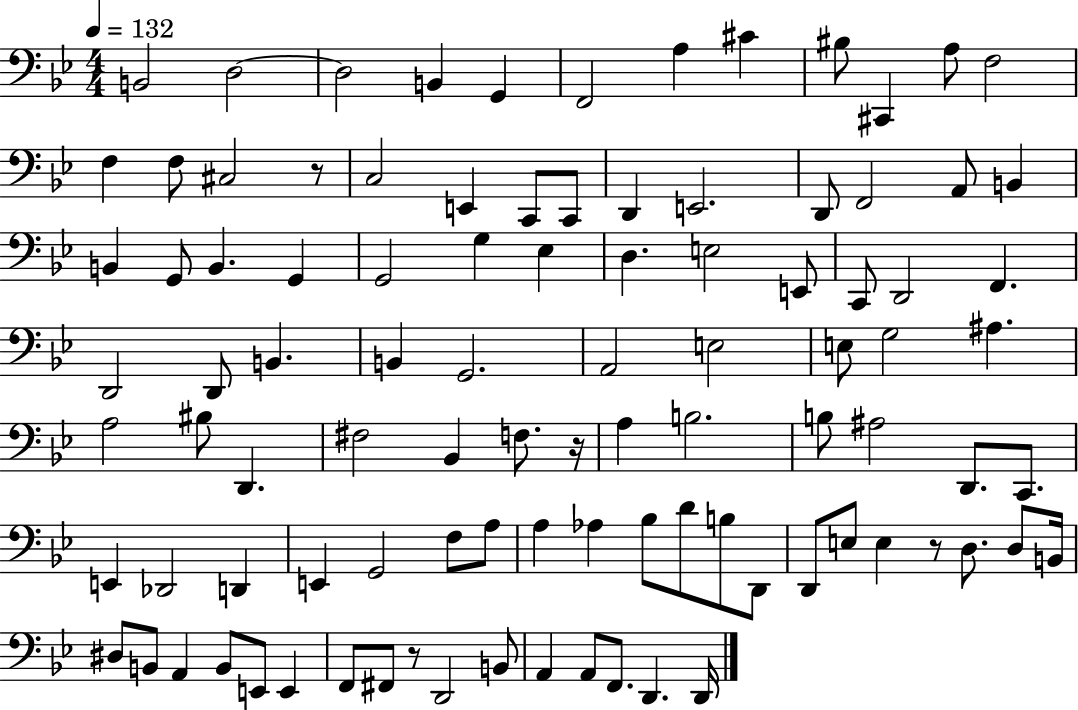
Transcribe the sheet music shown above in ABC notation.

X:1
T:
M:4/4
L:1/8
Q:1/4=132
K:Bb clef=bass
=B,,4 D,4- | D,4 =B,,2 G,,2 | F,,4 A,2 ^C2 | ^B, ^C,,2 A, F,4 |
F,2 F, ^C,4 z | C,4 =E,,2 C,, C,, | D,,2 =E,,6 | D,, F,,4 A,, =B,,2 |
=B,,2 G,, =B,,3 G,,2 | G,,4 G,2 E,2 | D,3 =E,4 =E,, | C,, D,,4 F,,3 |
D,,4 D,, =B,,3 | =B,,2 G,,6 | A,,4 =E,4 | =E, G,4 ^A,3 |
A,4 ^B, D,,3 | ^F,4 B,,2 =F,3/2 z/2 | A,2 =B,6 | =B, ^A,4 D,,3/2 C,,3/2 |
=E,,2 _D,,4 =D,,2 | =E,,2 G,,4 F, A, | A,2 _A,2 B, D =B, D,, | D,, =E, =E,2 z D,3/2 D, =B,,/2 |
^D, =B,, A,,2 =B,, =E,, =E,,2 | F,, ^F,, z D,,4 =B,, | A,,2 A,, F,,3/2 D,,3 D,,/2 |]